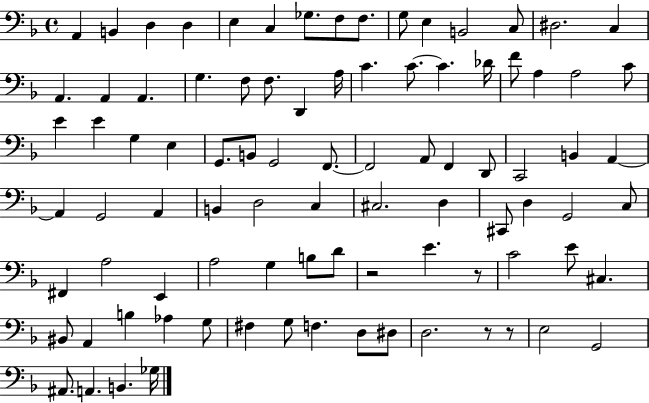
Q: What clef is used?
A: bass